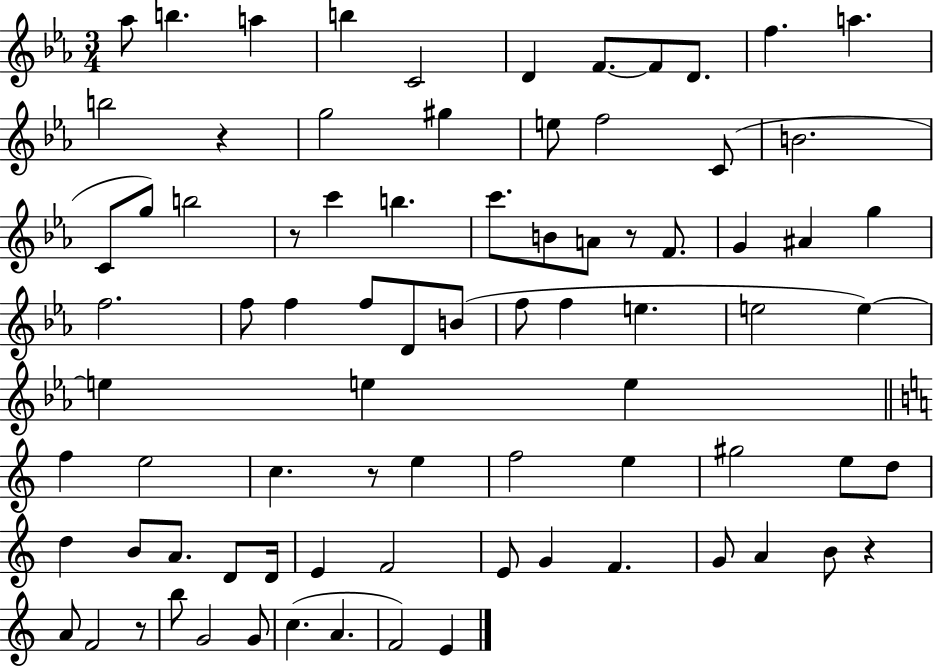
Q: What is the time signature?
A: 3/4